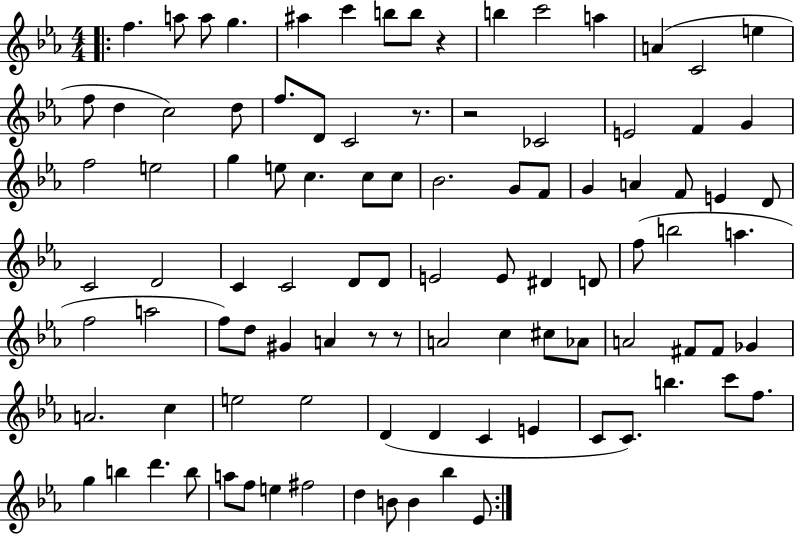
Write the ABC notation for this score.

X:1
T:
M:4/4
L:1/8
K:Eb
|: f3 =a =a g3 | ^a2 c'2 =b =b z2 | =b2 c'4 =a2 | (=A2 C4 =e2 |
f d2 c4) d | f3/2 D C4 z3/2 | z4 _C4 | =E4 F2 G2 |
f4 =e4 | g2 =e c3 c c | B6 G F | G2 =A2 F =E2 D |
C4 D4 | C2 C4 D D | =E4 =E ^D2 =D | (f =b4 =a3 |
f4 =a4 | f) d ^G2 =A2 z z | =A4 c2 ^c _A | =A4 ^F ^F _G2 |
=A6 c2 | =e4 =e4 | (D2 D2 C2 =E2 | C C3/2) =b3 c' f3/2 |
g2 =b2 d'3 =b | =a f =e2 ^f4 | d2 =B =B2 _b2 E :|